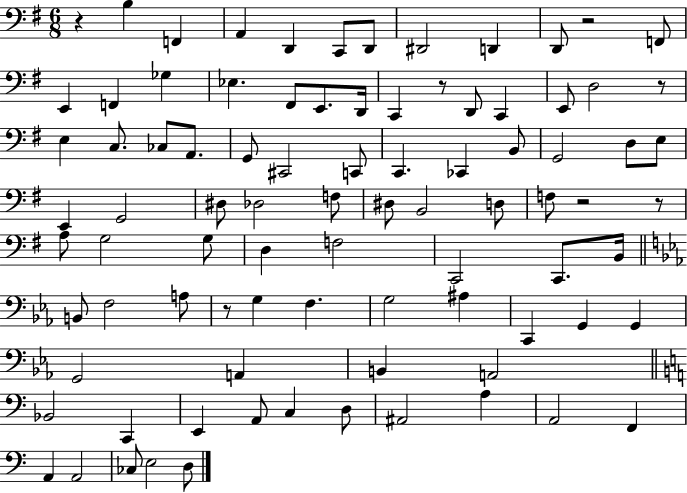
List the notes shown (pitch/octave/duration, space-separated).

R/q B3/q F2/q A2/q D2/q C2/e D2/e D#2/h D2/q D2/e R/h F2/e E2/q F2/q Gb3/q Eb3/q. F#2/e E2/e. D2/s C2/q R/e D2/e C2/q E2/e D3/h R/e E3/q C3/e. Cb3/e A2/e. G2/e C#2/h C2/e C2/q. Cb2/q B2/e G2/h D3/e E3/e E2/q G2/h D#3/e Db3/h F3/e D#3/e B2/h D3/e F3/e R/h R/e A3/e G3/h G3/e D3/q F3/h C2/h C2/e. B2/s B2/e F3/h A3/e R/e G3/q F3/q. G3/h A#3/q C2/q G2/q G2/q G2/h A2/q B2/q A2/h Bb2/h C2/q E2/q A2/e C3/q D3/e A#2/h A3/q A2/h F2/q A2/q A2/h Cb3/e E3/h D3/e